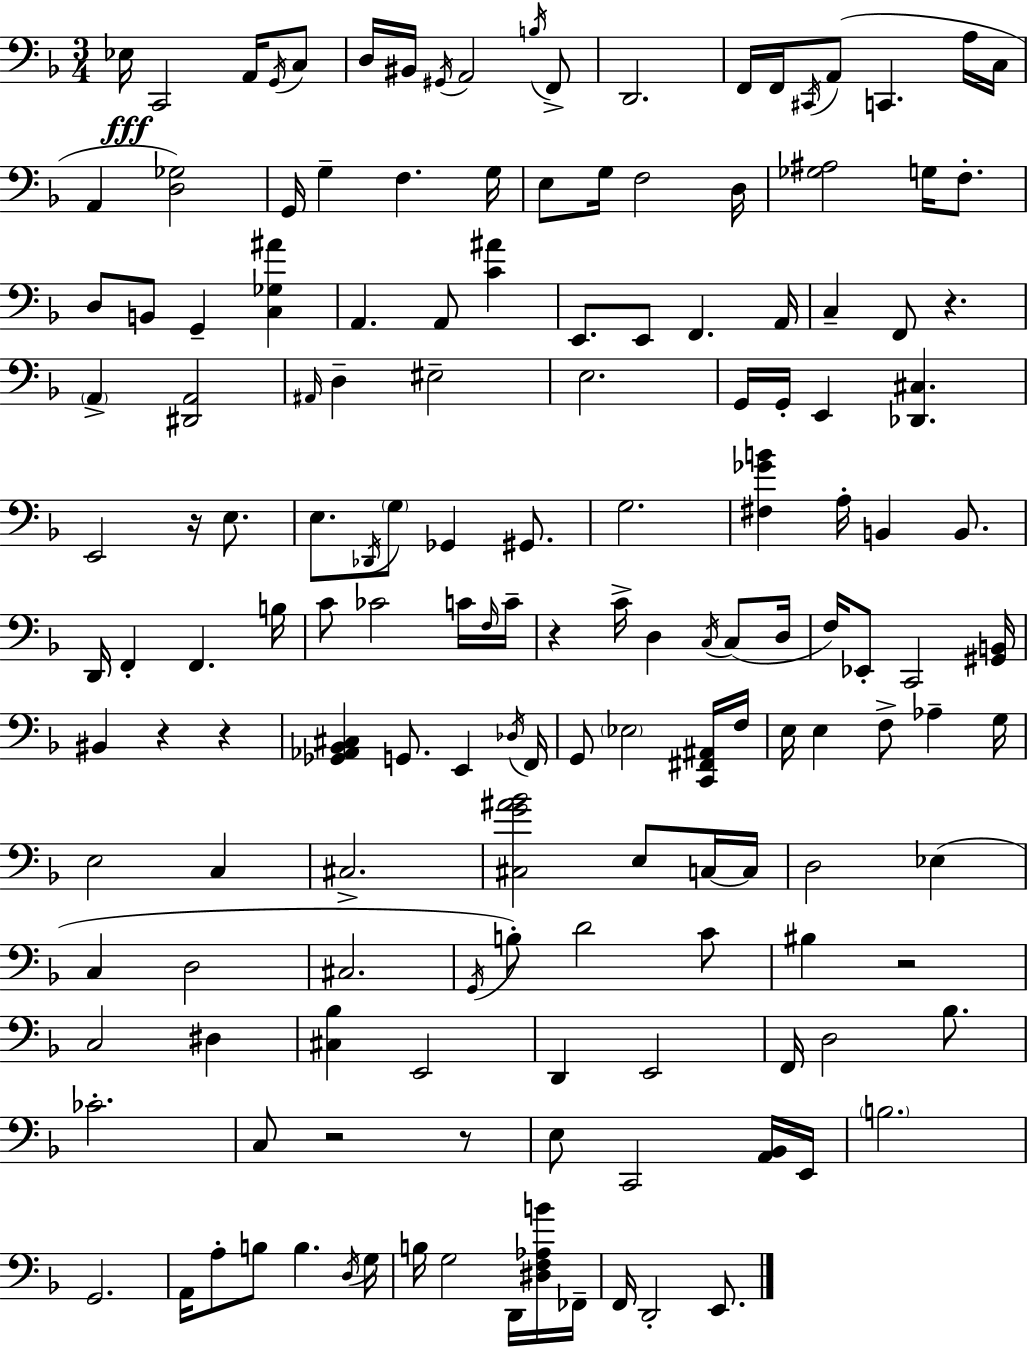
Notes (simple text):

Eb3/s C2/h A2/s {G2/s} C3/e D3/s B#2/s {G#2/s} A2/h {B3/s} F2/e D2/h. F2/s F2/s {C#2/s} A2/e C2/q. A3/s C3/s A2/q [D3,Gb3]/h G2/s G3/q F3/q. G3/s E3/e G3/s F3/h D3/s [Gb3,A#3]/h G3/s F3/e. D3/e B2/e G2/q [C3,Gb3,A#4]/q A2/q. A2/e [C4,A#4]/q E2/e. E2/e F2/q. A2/s C3/q F2/e R/q. A2/q [D#2,A2]/h {A#2/s} D3/q E#3/h E3/h. G2/s G2/s E2/q [Db2,C#3]/q. E2/h R/s E3/e. E3/e. {Db2/s} G3/e Gb2/q G#2/e. G3/h. [F#3,Gb4,B4]/q A3/s B2/q B2/e. D2/s F2/q F2/q. B3/s C4/e Cb4/h C4/s {F3/s} C4/s R/q C4/s D3/q {C3/s} C3/e D3/s F3/s Eb2/e C2/h [G#2,B2]/s B#2/q R/q R/q [Gb2,Ab2,Bb2,C#3]/q G2/e. E2/q {Db3/s} F2/s G2/e Eb3/h [C2,F#2,A#2]/s F3/s E3/s E3/q F3/e Ab3/q G3/s E3/h C3/q C#3/h. [C#3,G4,A#4,Bb4]/h E3/e C3/s C3/s D3/h Eb3/q C3/q D3/h C#3/h. {G2/s} B3/e D4/h C4/e B#3/q R/h C3/h D#3/q [C#3,Bb3]/q E2/h D2/q E2/h F2/s D3/h Bb3/e. Cb4/h. C3/e R/h R/e E3/e C2/h [A2,Bb2]/s E2/s B3/h. G2/h. A2/s A3/e B3/e B3/q. {D3/s} G3/s B3/s G3/h D2/s [D#3,F3,Ab3,B4]/s Fb2/s F2/s D2/h E2/e.